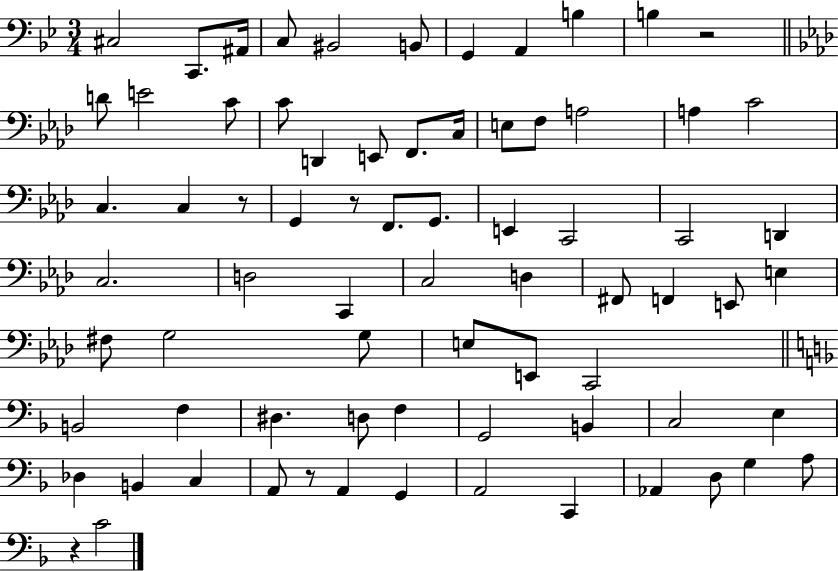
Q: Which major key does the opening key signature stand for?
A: Bb major